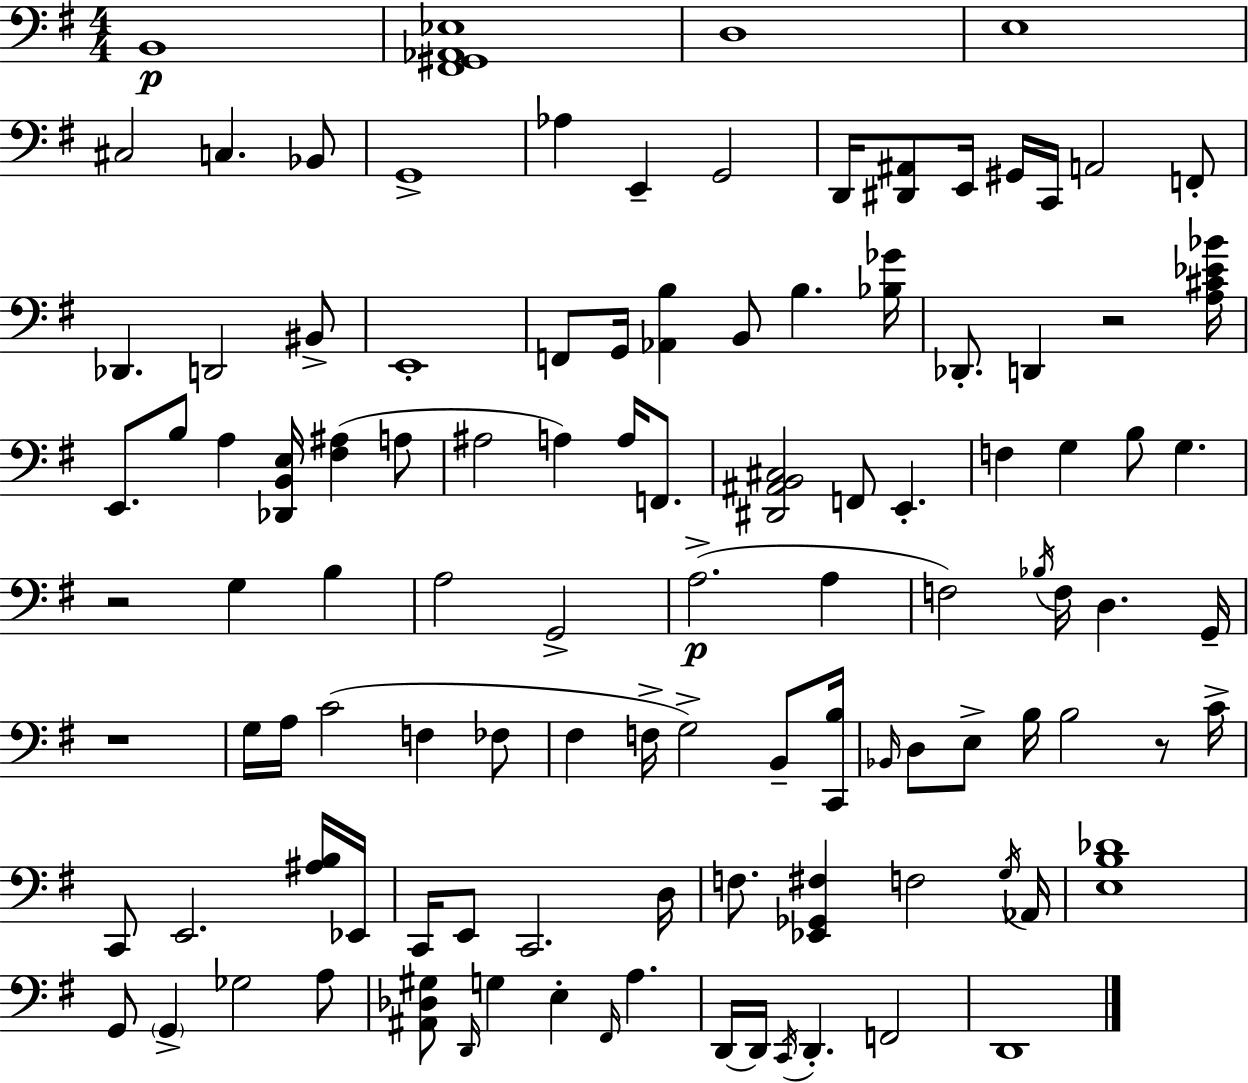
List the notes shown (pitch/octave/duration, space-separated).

B2/w [F#2,G#2,Ab2,Eb3]/w D3/w E3/w C#3/h C3/q. Bb2/e G2/w Ab3/q E2/q G2/h D2/s [D#2,A#2]/e E2/s G#2/s C2/s A2/h F2/e Db2/q. D2/h B#2/e E2/w F2/e G2/s [Ab2,B3]/q B2/e B3/q. [Bb3,Gb4]/s Db2/e. D2/q R/h [A3,C#4,Eb4,Bb4]/s E2/e. B3/e A3/q [Db2,B2,E3]/s [F#3,A#3]/q A3/e A#3/h A3/q A3/s F2/e. [D#2,A#2,B2,C#3]/h F2/e E2/q. F3/q G3/q B3/e G3/q. R/h G3/q B3/q A3/h G2/h A3/h. A3/q F3/h {Bb3/s} F3/s D3/q. G2/s R/w G3/s A3/s C4/h F3/q Fb3/e F#3/q F3/s G3/h B2/e [C2,B3]/s {Bb2/s} D3/e E3/e B3/s B3/h R/e C4/s C2/e E2/h. [A#3,B3]/s Eb2/s C2/s E2/e C2/h. D3/s F3/e. [Eb2,Gb2,F#3]/q F3/h {G3/s} Ab2/s [E3,B3,Db4]/w G2/e G2/q Gb3/h A3/e [A#2,Db3,G#3]/e {D2/s} G3/q E3/q {F#2/s} A3/q. D2/s D2/s {C2/s} D2/q. F2/h D2/w